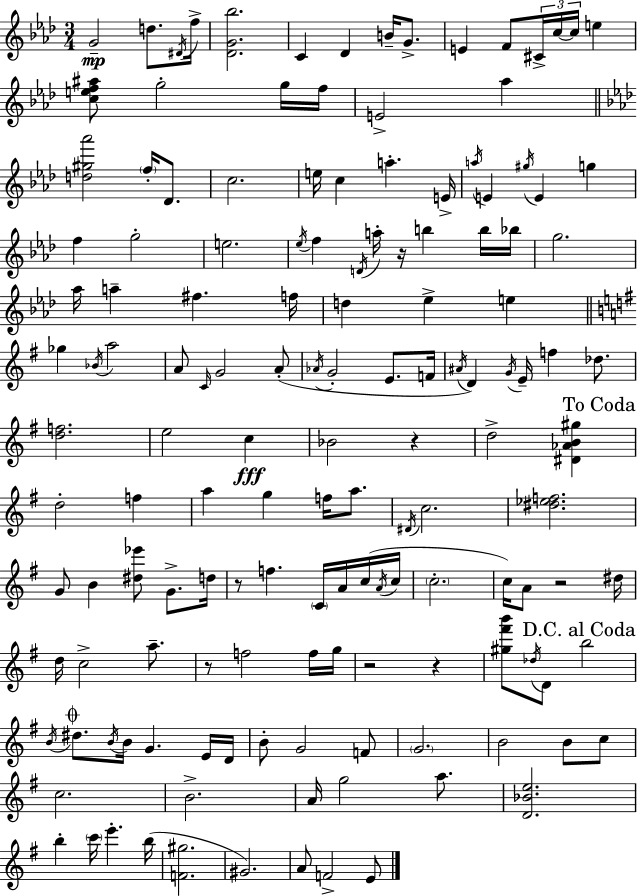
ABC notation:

X:1
T:
M:3/4
L:1/8
K:Fm
!mp!!tenuto!G4 =d3/2 {/^D/2} !accent!f/2 | [DGb]6 | C2 D2 !tenuto!=B/2 !accent!G3/2 | =E2 F (3!accent!^C/2 =c/2- =c/2 =e2 |
[c=ef^a] .g4 g/2 f/2 | !accent!=E4 a2 ||
K:Ab
[=d^ga']4 .f/2 _D3/2 | c6 | =e/2 c2 .=a3 !accent!=E/2 | {/=a/2} =E2 {/^g/2} =E2 =g2 |
f2 .g4 | =e6 | {/e/2} f2 {/=D/2} .=a/2 z/2 =b2 =b/2 _b/2 | g6 |
a/2 !tenuto!=a2 ^f3 =f/2 | =d2 !accent!e2 =e2 ||
K:Em
_g2 {/_B/2} a4 | A {C/2} G4 (.A | {/_A/2} .G4 E3/2 =F/2 | {/^A/2} D2) {/G/2} !tenuto!E/2 =f2 _d3/2 |
[d=f]6 | e4 !fff!c2 | _B4 z2 | !accent!d4 [^D_AB^g]2 "^To Coda"|
.d4 =f2 | a2 g2 =f/2 a3/2 | {/^D/2} c6 | [^d_e=f]6 |
G B2 [^d_e'] !accent!G3/2 =d/2 | z =f3 C/2 A/2 (c/2 {/A/2} c/2 | .c6 | c/2) A z4 ^d/2 |
d/2 !accent!c4 !tenuto!a3/2 | z =f4 =f/2 g/2 | z4 z2 | [^gf'b'] {/_d/2} =D b4 "^D.C. al Coda"|
{/B/2} !coda!^d3/2 {/B/2} B/2 G3 E/2 =D/2 | .B G4 =F | G6 | B4 B c |
c6 | !accent!B6 | A/2 g4 a3/2 | [D_Be]6 |
.b2 c'/2 .e'3 (b/2 | [=F^g]6 | ^G6) | A !accent!=F4 E |]